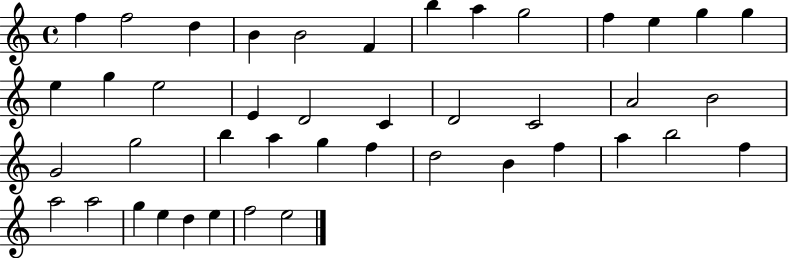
X:1
T:
M:C
L:1/8
K:C
f2 f4 d2 | B2 B4 F2 | b2 a2 g4 | f2 e2 g2 g2 |
e2 g2 e4 | E2 D4 C2 | D4 C4 | A4 B4 |
G4 g4 | b2 a2 g2 f2 | d4 B2 f2 | a2 b4 f2 |
a4 a4 | g2 e2 d2 e2 | f4 e4 |]